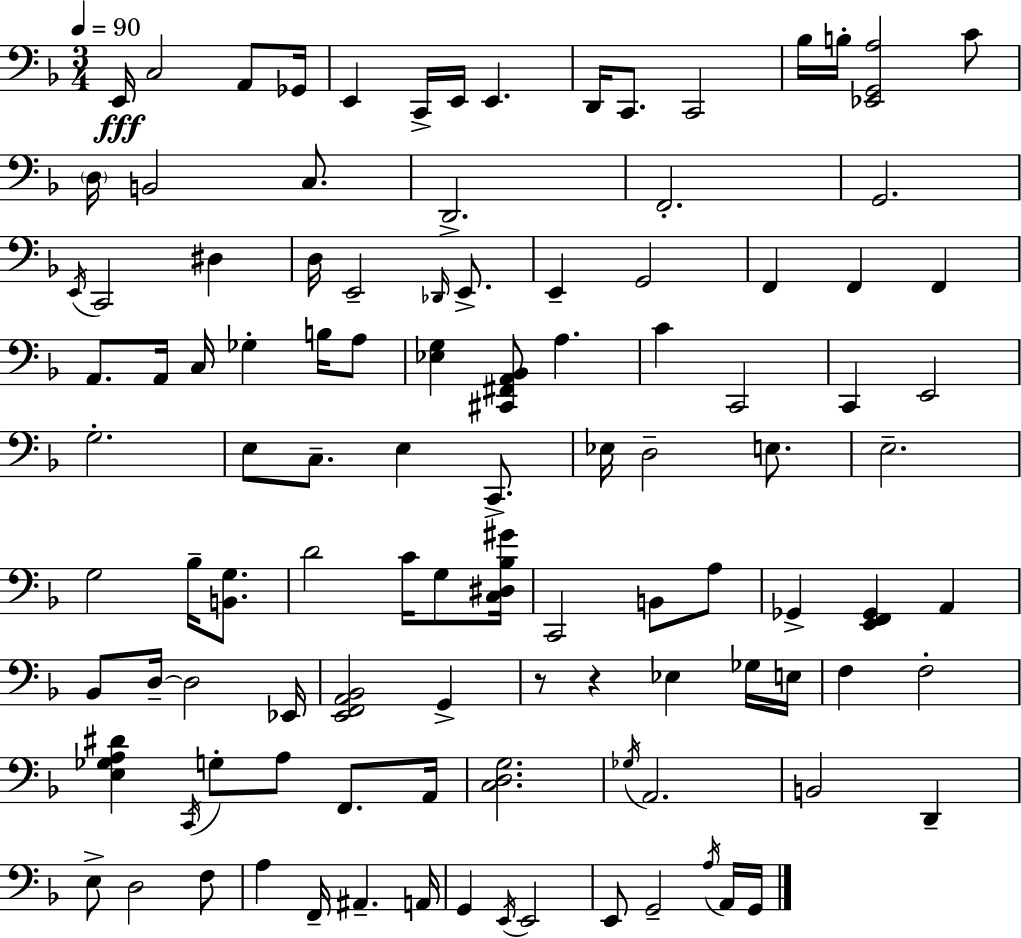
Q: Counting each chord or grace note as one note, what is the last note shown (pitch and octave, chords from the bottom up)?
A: G2